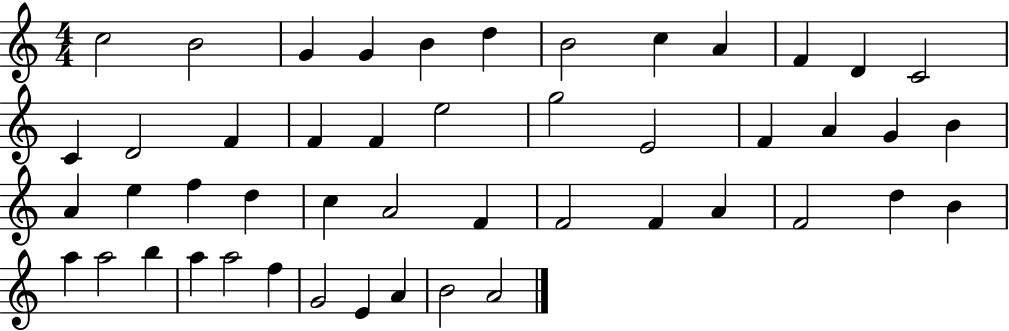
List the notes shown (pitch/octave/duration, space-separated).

C5/h B4/h G4/q G4/q B4/q D5/q B4/h C5/q A4/q F4/q D4/q C4/h C4/q D4/h F4/q F4/q F4/q E5/h G5/h E4/h F4/q A4/q G4/q B4/q A4/q E5/q F5/q D5/q C5/q A4/h F4/q F4/h F4/q A4/q F4/h D5/q B4/q A5/q A5/h B5/q A5/q A5/h F5/q G4/h E4/q A4/q B4/h A4/h